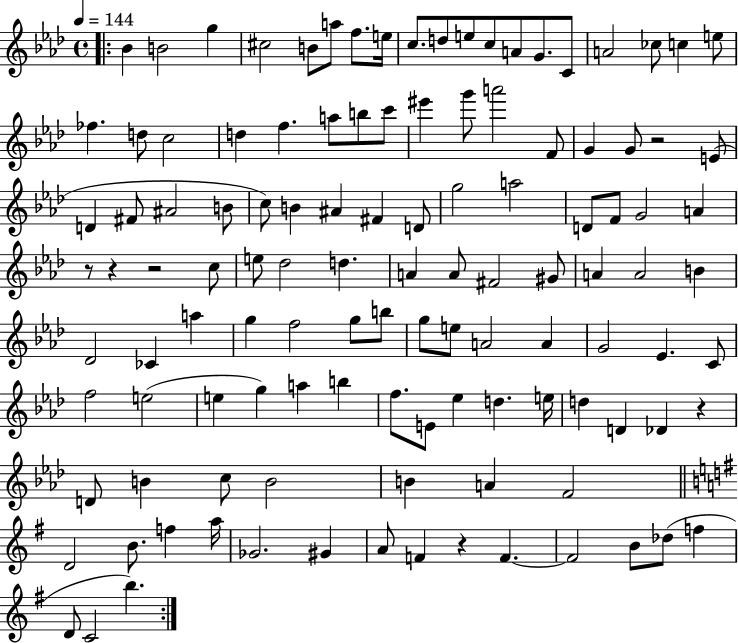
{
  \clef treble
  \time 4/4
  \defaultTimeSignature
  \key aes \major
  \tempo 4 = 144
  \repeat volta 2 { \bar ".|:" bes'4 b'2 g''4 | cis''2 b'8 a''8 f''8. e''16 | c''8. d''8 e''8 c''8 a'8 g'8. c'8 | a'2 ces''8 c''4 e''8 | \break fes''4. d''8 c''2 | d''4 f''4. a''8 b''8 c'''8 | eis'''4 g'''8 a'''2 f'8 | g'4 g'8 r2 e'8( | \break d'4 fis'8 ais'2 b'8 | c''8) b'4 ais'4 fis'4 d'8 | g''2 a''2 | d'8 f'8 g'2 a'4 | \break r8 r4 r2 c''8 | e''8 des''2 d''4. | a'4 a'8 fis'2 gis'8 | a'4 a'2 b'4 | \break des'2 ces'4 a''4 | g''4 f''2 g''8 b''8 | g''8 e''8 a'2 a'4 | g'2 ees'4. c'8 | \break f''2 e''2( | e''4 g''4) a''4 b''4 | f''8. e'8 ees''4 d''4. e''16 | d''4 d'4 des'4 r4 | \break d'8 b'4 c''8 b'2 | b'4 a'4 f'2 | \bar "||" \break \key g \major d'2 b'8. f''4 a''16 | ges'2. gis'4 | a'8 f'4 r4 f'4.~ | f'2 b'8 des''8( f''4 | \break d'8 c'2 b''4.) | }
}